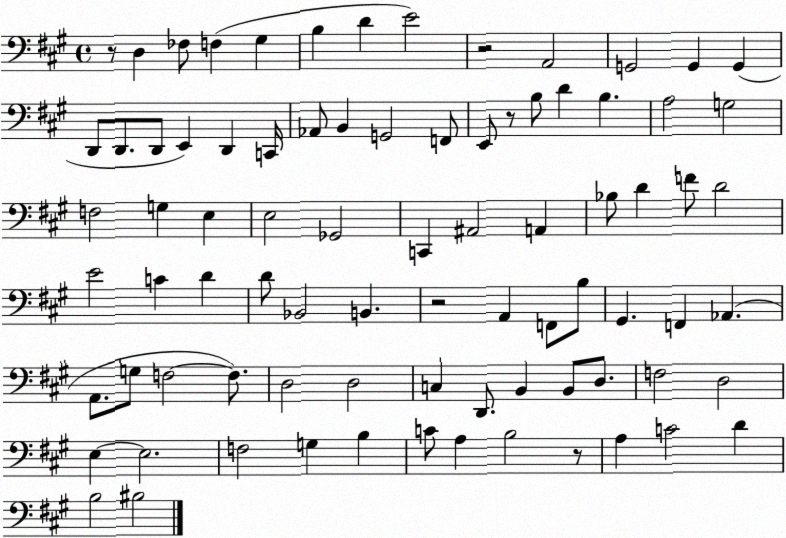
X:1
T:
M:C
L:1/8
K:A clef=bass
z D,2 _F, (=F,2 G,2 | B,2 D2 E4) | z4 A,,4 | =G,,4 =G,,2 (=G,,2 |
D,, D,,3/2 D,, E,,2) D,,2 =C,,/2 | _A,, B,,2 =G,,4 =F,, | E,, z B, D2 B,3 | A,4 =G,4 |
=F,4 =G,2 E,2 | E,4 _G,,4 | =C,,2 ^A,,4 =A,,2 | _B, D2 =F D4 |
E4 =C2 D2 | D _B,,4 =B,,3 | z4 A,,2 =F,, B, | G,,3 =F,,2 (_A,,3 |
A,,3/2 =G, =F,4- =F,3/2) | D,4 D,4 | =C,2 D,,3/2 B,,2 B,, D,3/2 | =F,4 D,4 |
E,2- E,6 | =F,4 =G,2 B,2 | =C A,2 B,4 z | A,2 =C4 D2 |
B,4 ^B,4 |]